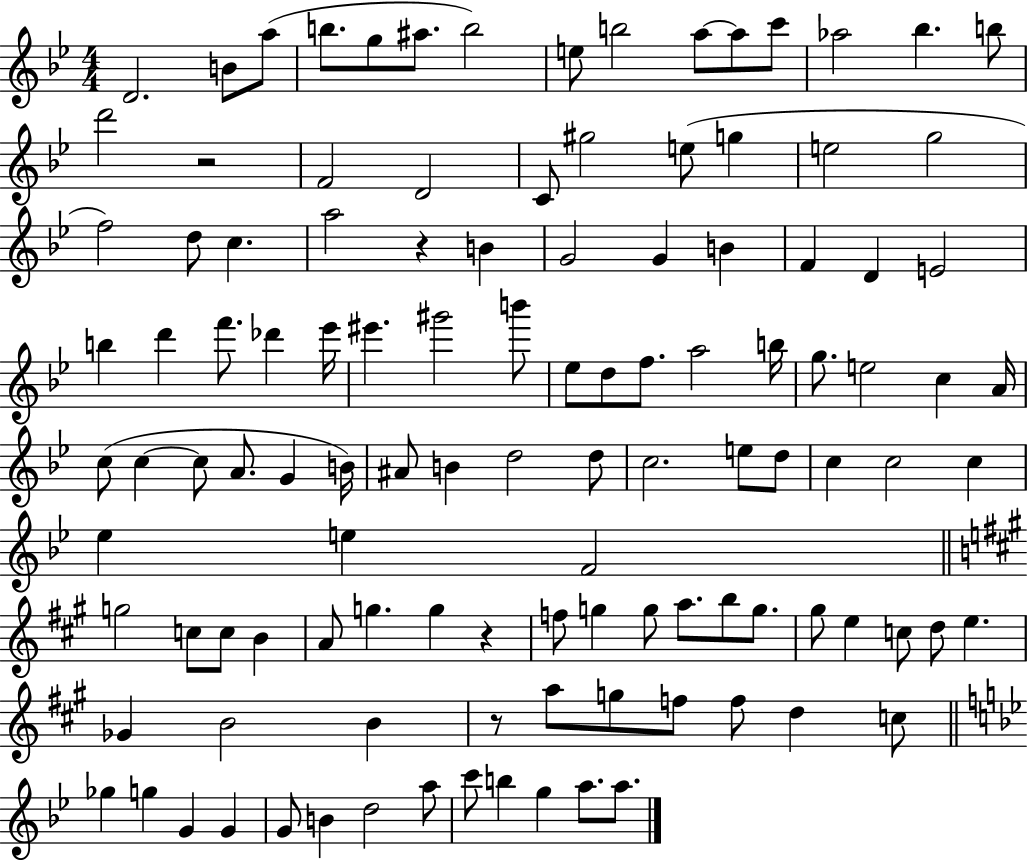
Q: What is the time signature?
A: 4/4